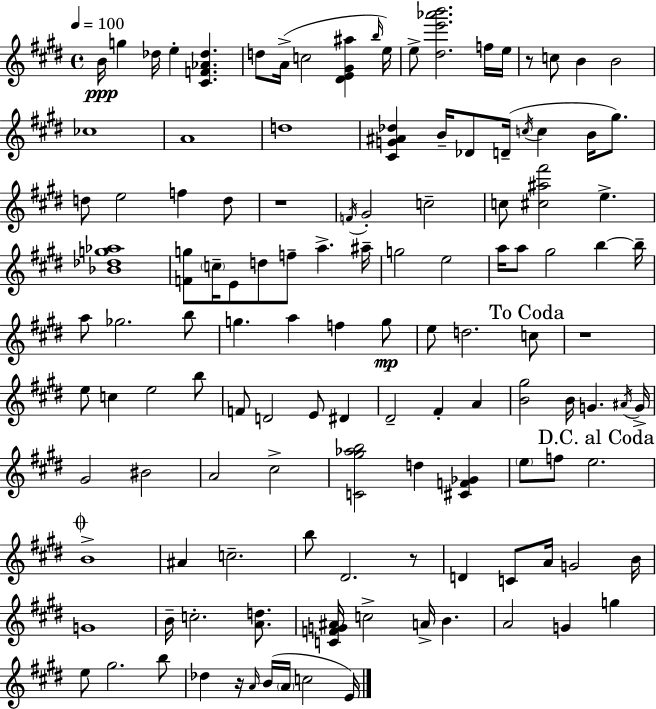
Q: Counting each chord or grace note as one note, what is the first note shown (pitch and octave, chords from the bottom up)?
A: B4